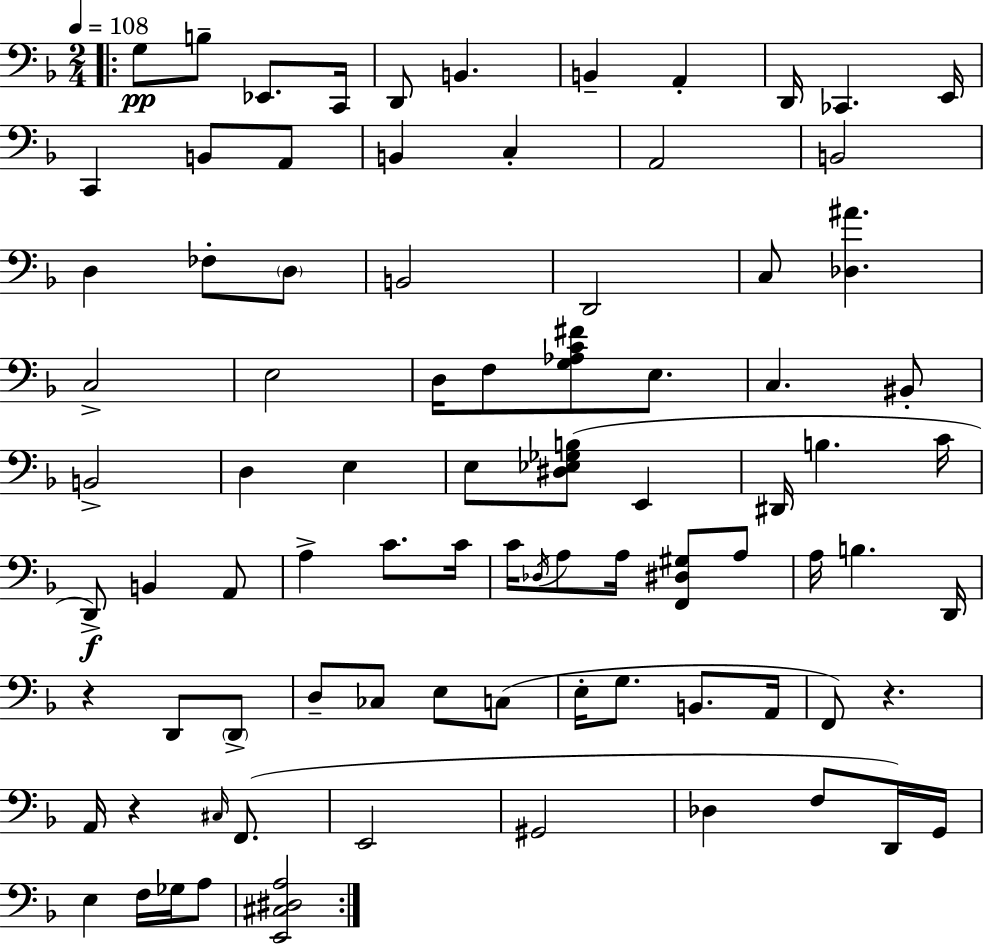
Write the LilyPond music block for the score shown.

{
  \clef bass
  \numericTimeSignature
  \time 2/4
  \key f \major
  \tempo 4 = 108
  \repeat volta 2 { \bar ".|:" g8\pp b8-- ees,8. c,16 | d,8 b,4. | b,4-- a,4-. | d,16 ces,4. e,16 | \break c,4 b,8 a,8 | b,4 c4-. | a,2 | b,2 | \break d4 fes8-. \parenthesize d8 | b,2 | d,2 | c8 <des ais'>4. | \break c2-> | e2 | d16 f8 <g aes c' fis'>8 e8. | c4. bis,8-. | \break b,2-> | d4 e4 | e8 <dis ees ges b>8( e,4 | dis,16 b4. c'16 | \break d,8->\f) b,4 a,8 | a4-> c'8. c'16 | c'16 \acciaccatura { des16 } a8 a16 <f, dis gis>8 a8 | a16 b4. d,16 | \break r4 d,8 \parenthesize d,8-> | d8-- ces8 e8 c8( | e16-. g8. b,8. a,16 | f,8) r4. | \break a,16 r4 \grace { cis16 } f,8.( | e,2 | gis,2 | des4 f8 d,16) g,16 | \break e4 f16 ges16 a8 | <e, cis dis a>2 | }
}